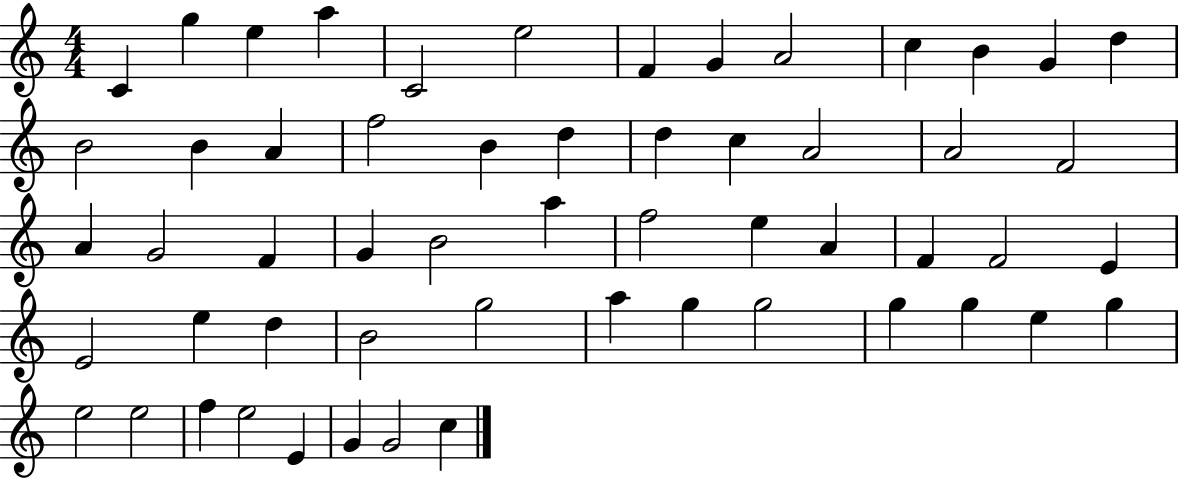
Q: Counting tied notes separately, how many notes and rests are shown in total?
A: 56